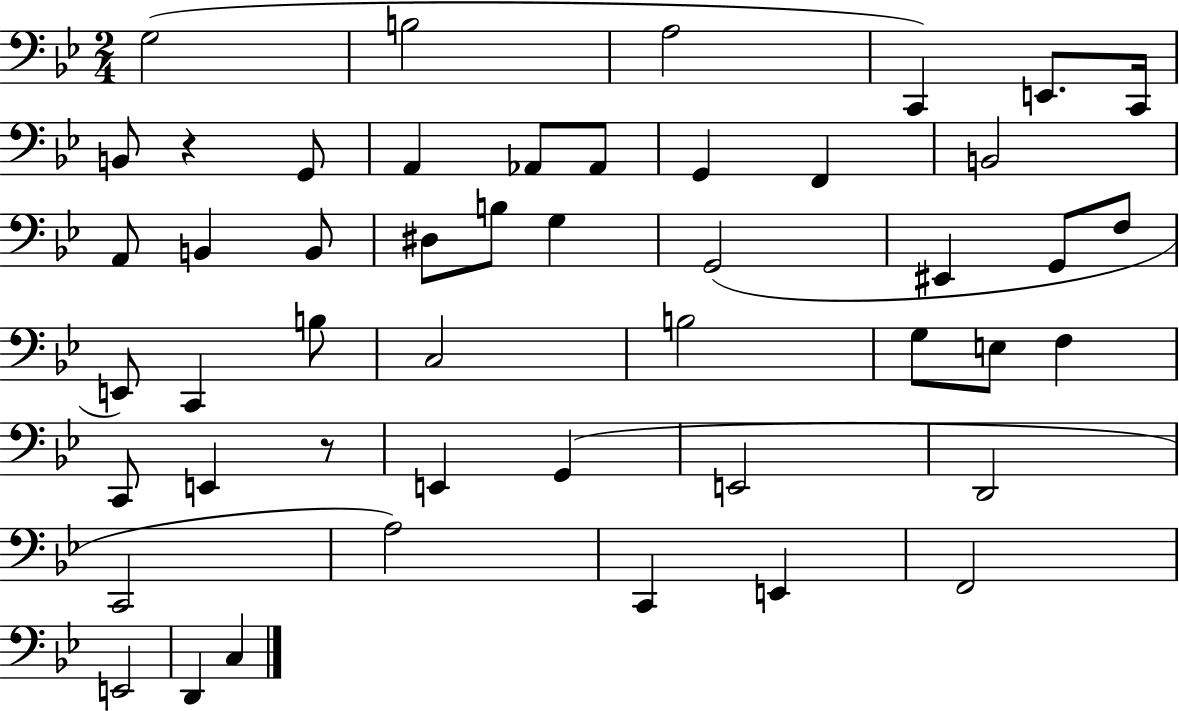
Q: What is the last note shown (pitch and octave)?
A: C3